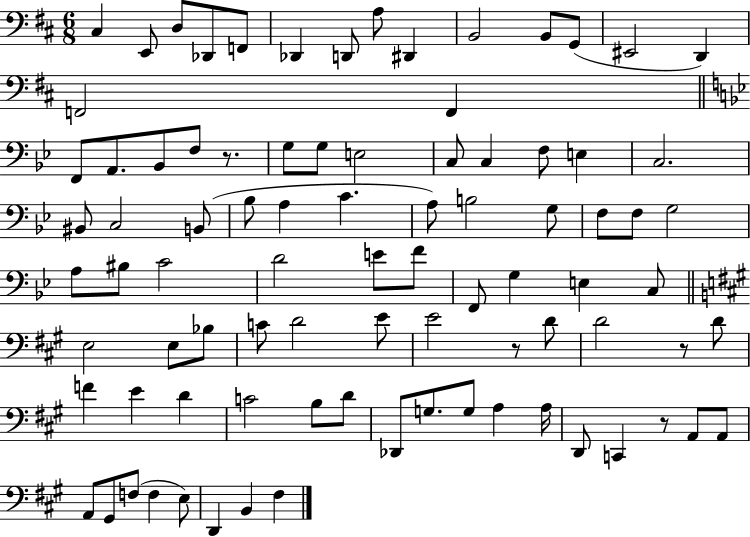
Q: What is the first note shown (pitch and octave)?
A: C#3